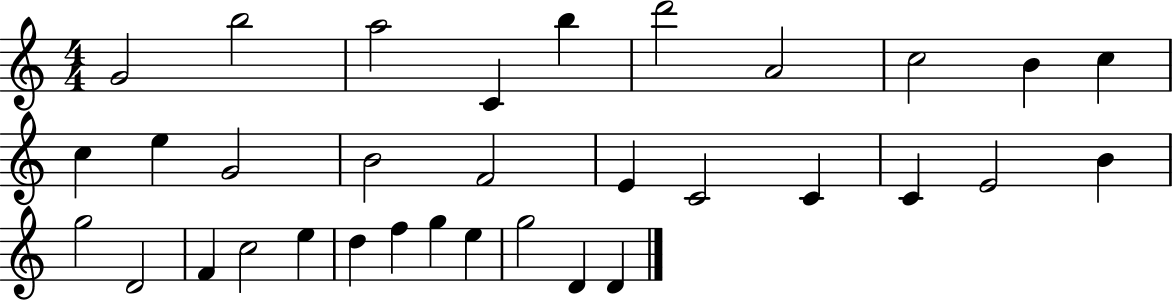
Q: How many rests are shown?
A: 0